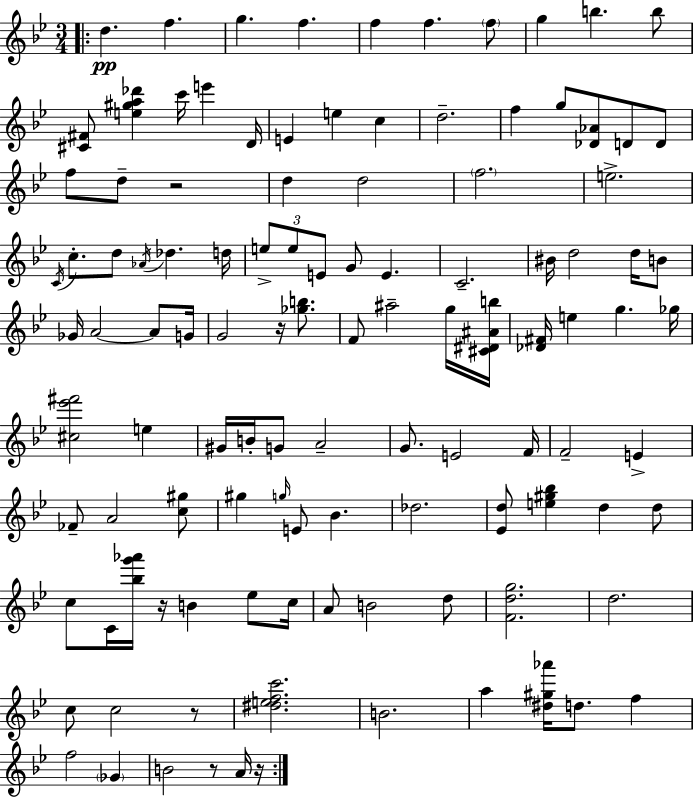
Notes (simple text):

D5/q. F5/q. G5/q. F5/q. F5/q F5/q. F5/e G5/q B5/q. B5/e [C#4,F#4]/e [E5,G#5,A5,Db6]/q C6/s E6/q D4/s E4/q E5/q C5/q D5/h. F5/q G5/e [Db4,Ab4]/e D4/e D4/e F5/e D5/e R/h D5/q D5/h F5/h. E5/h. {C4/s} C5/e. D5/e {Ab4/s} Db5/q. D5/s 3(E5/e E5/e E4/e) G4/e E4/q. C4/h. B#4/s D5/h D5/s B4/e Gb4/s A4/h A4/e G4/s G4/h R/s [Gb5,B5]/e. F4/e A#5/h G5/s [C#4,D#4,A#4,B5]/s [Db4,F#4]/s E5/q G5/q. Gb5/s [C#5,Eb6,F#6]/h E5/q G#4/s B4/s G4/e A4/h G4/e. E4/h F4/s F4/h E4/q Fb4/e A4/h [C5,G#5]/e G#5/q {G5/s} E4/e Bb4/q. Db5/h. [Eb4,D5]/e [E5,G#5,Bb5]/q D5/q D5/e C5/e C4/s [Bb5,G6,Ab6]/s R/s B4/q Eb5/e C5/s A4/e B4/h D5/e [F4,D5,G5]/h. D5/h. C5/e C5/h R/e [D#5,E5,F5,C6]/h. B4/h. A5/q [D#5,G#5,Ab6]/s D5/e. F5/q F5/h Gb4/q B4/h R/e A4/s R/s